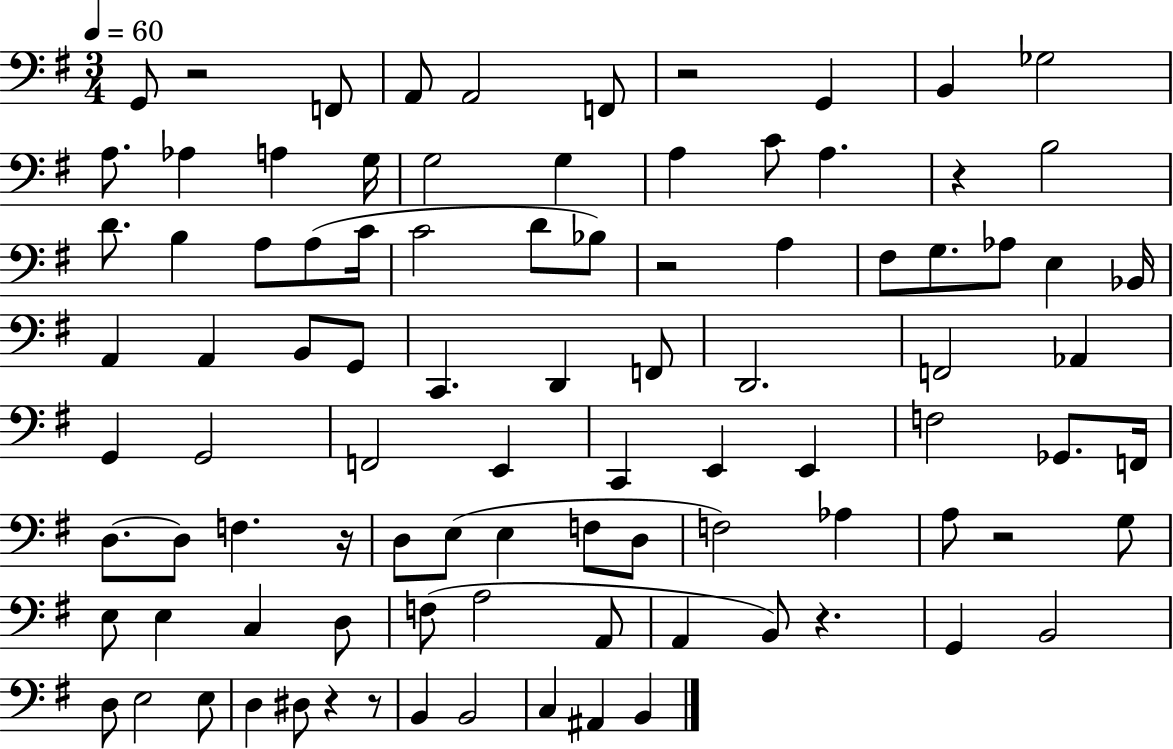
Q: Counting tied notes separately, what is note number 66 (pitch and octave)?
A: E3